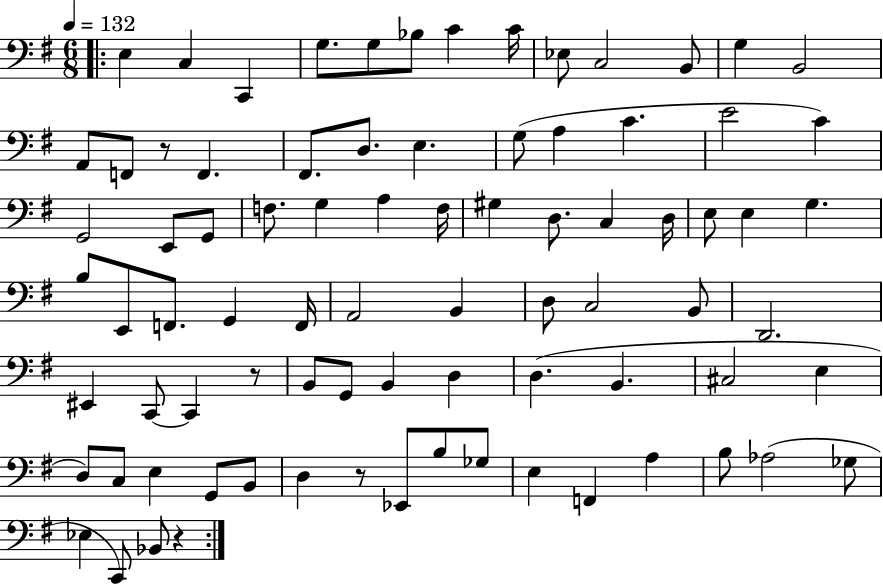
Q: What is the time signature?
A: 6/8